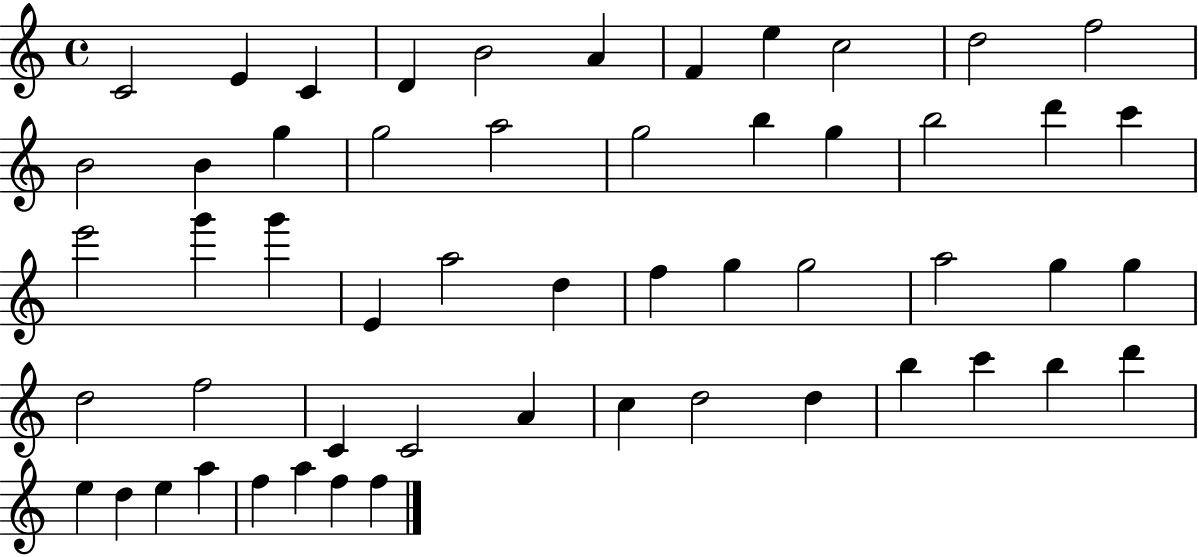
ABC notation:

X:1
T:
M:C
L:1/8
K:C
C4 E2 C2 | D2 B4 A2 | F2 e2 c4 | d4 f4 |
B4 B2 g2 | g4 a4 | g4 b2 g2 | b4 d'2 c'2 |
e'4 g'2 g'2 | E2 a4 d2 | f2 g2 g4 | a4 g2 g2 |
d4 f4 | C2 C4 A2 | c2 d4 d2 | b2 c'2 b2 d'2 |
e2 d2 e2 a2 | f2 a2 f2 f2 |]